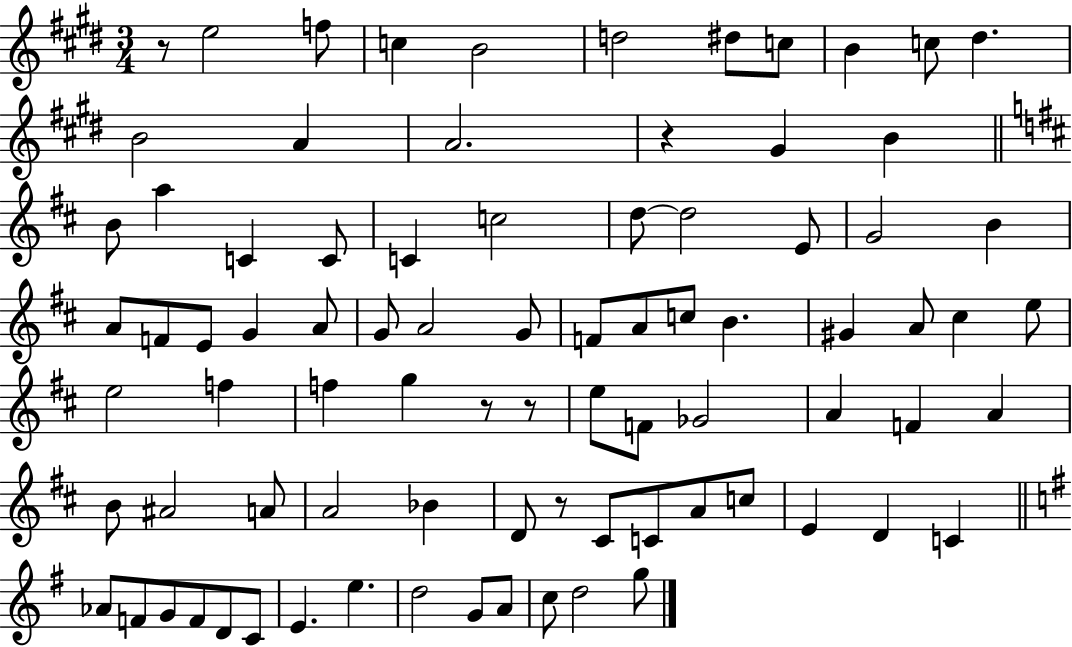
R/e E5/h F5/e C5/q B4/h D5/h D#5/e C5/e B4/q C5/e D#5/q. B4/h A4/q A4/h. R/q G#4/q B4/q B4/e A5/q C4/q C4/e C4/q C5/h D5/e D5/h E4/e G4/h B4/q A4/e F4/e E4/e G4/q A4/e G4/e A4/h G4/e F4/e A4/e C5/e B4/q. G#4/q A4/e C#5/q E5/e E5/h F5/q F5/q G5/q R/e R/e E5/e F4/e Gb4/h A4/q F4/q A4/q B4/e A#4/h A4/e A4/h Bb4/q D4/e R/e C#4/e C4/e A4/e C5/e E4/q D4/q C4/q Ab4/e F4/e G4/e F4/e D4/e C4/e E4/q. E5/q. D5/h G4/e A4/e C5/e D5/h G5/e